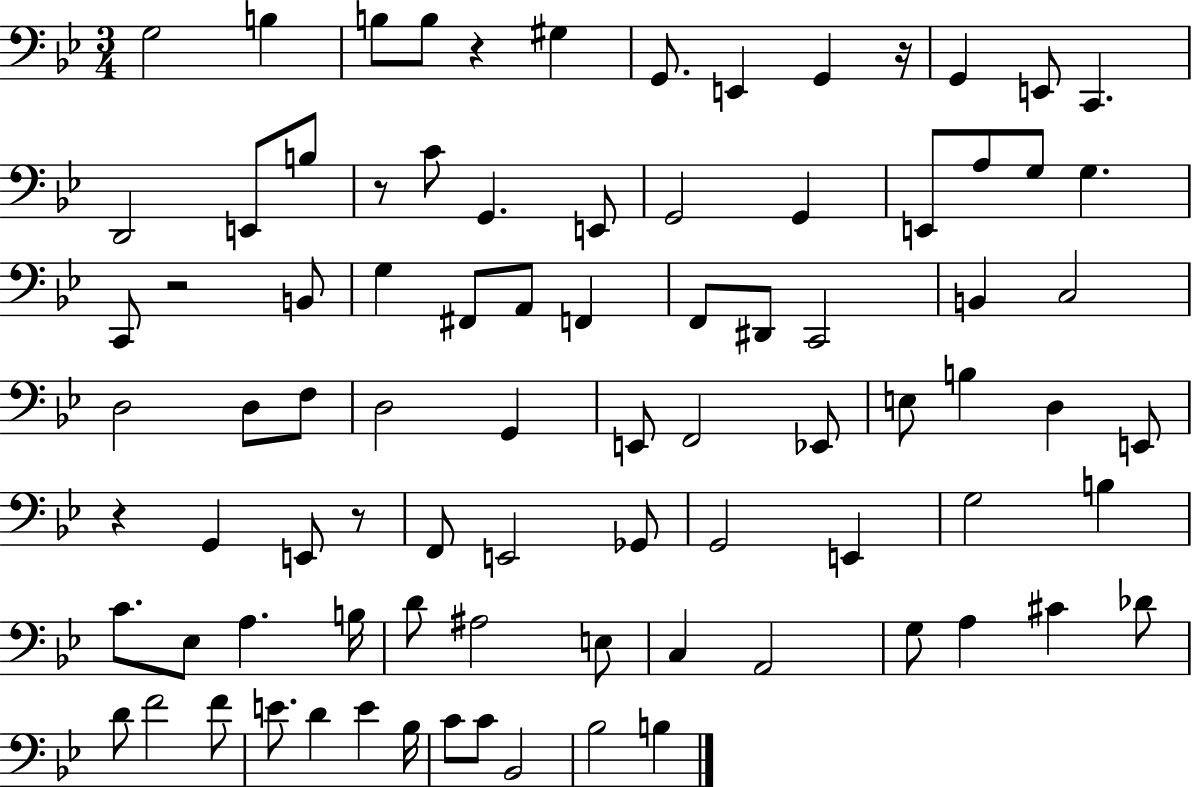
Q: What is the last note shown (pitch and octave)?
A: B3